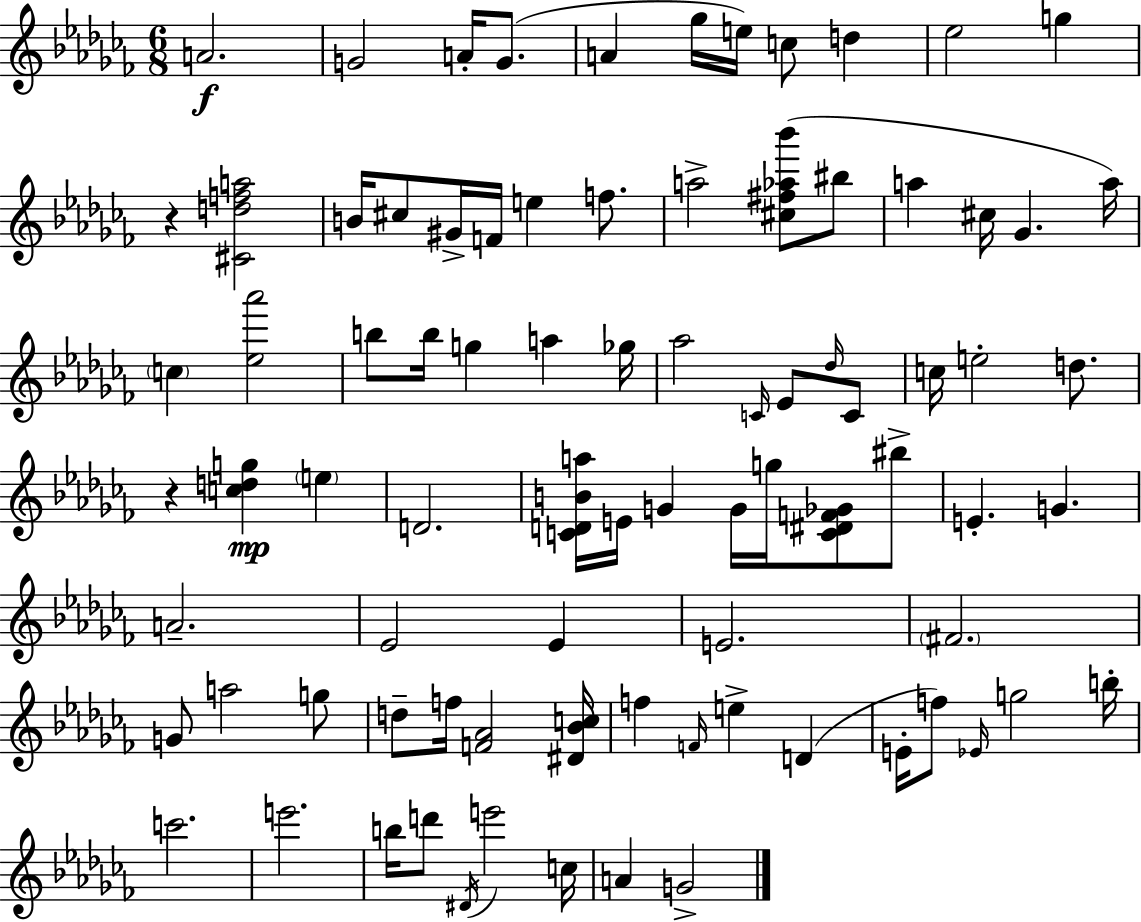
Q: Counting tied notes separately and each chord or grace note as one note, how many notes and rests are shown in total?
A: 84